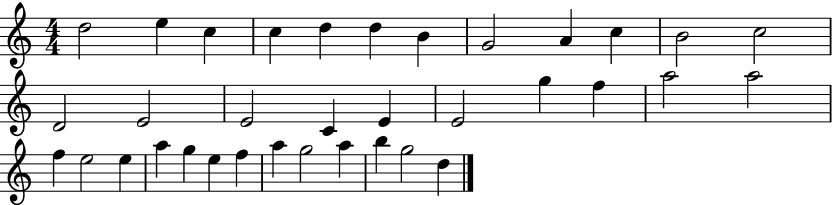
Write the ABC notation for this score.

X:1
T:
M:4/4
L:1/8
K:C
d4 e2 c2 | c2 d2 d2 B2 | G4 A2 c2 | B4 c4 |
D4 E4 | E4 C2 E2 | E4 g2 f2 | a4 a4 |
f2 e4 e2 | a2 g2 e2 f2 | a2 g4 a2 | b2 g4 d2 |]